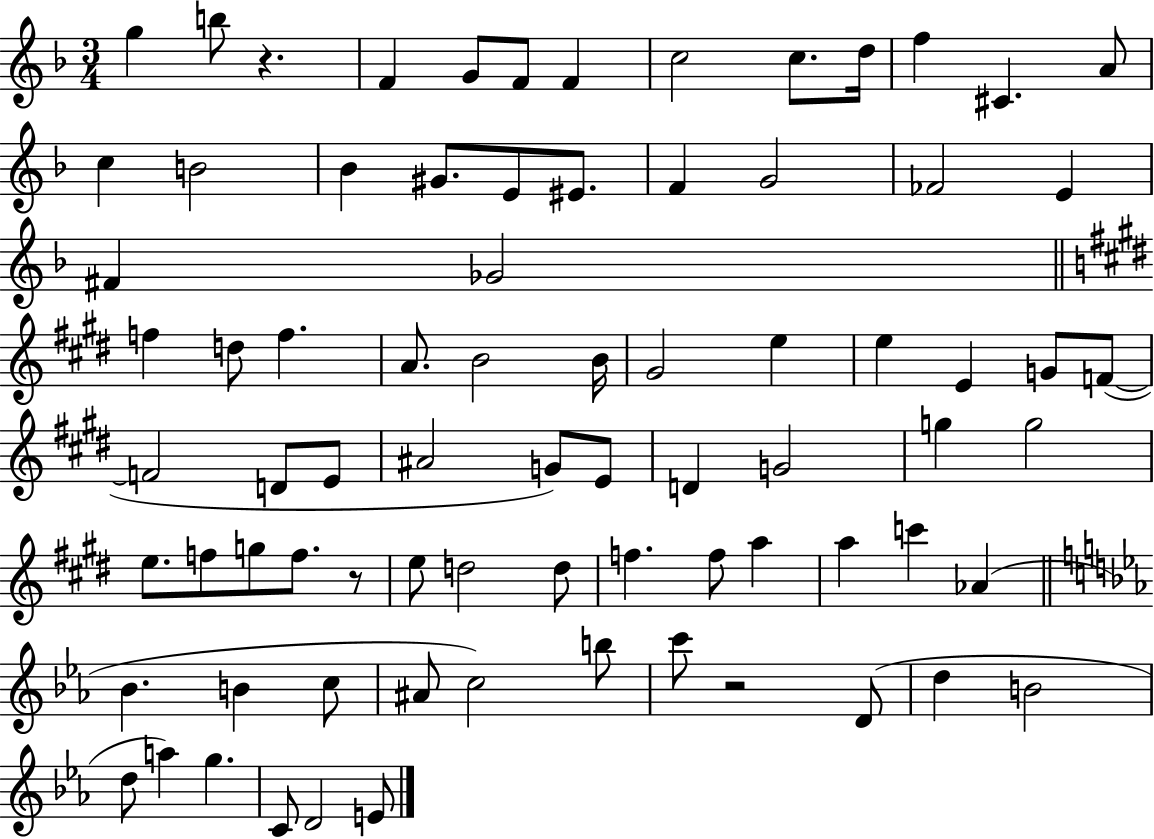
X:1
T:
M:3/4
L:1/8
K:F
g2 =b z3 | F2 G F F2 | c4 c3/2 d/2 | f2 ^C3 A |
c2 =B4 | B2 ^G3/2 E ^E3/2 | F2 G4 | _F4 E2 |
^F2 _G4 ||
K:E
=f2 =d =f3 | A3/2 B4 B/2 | G4 e2 | e2 E2 =G (=F- |
=F4 =D E | ^A4 =G) E | =D2 =G4 | =g2 =g4 |
e3/2 =f =g =f3/2 z | e =d4 =d | =f3 =f a2 | a2 =c'2 (_A2 ||
K:Eb
B3 =B2 c | ^A c4) =b | c' z4 (D | d2 =B4 |
d =a2) g3 | C D4 =E |]